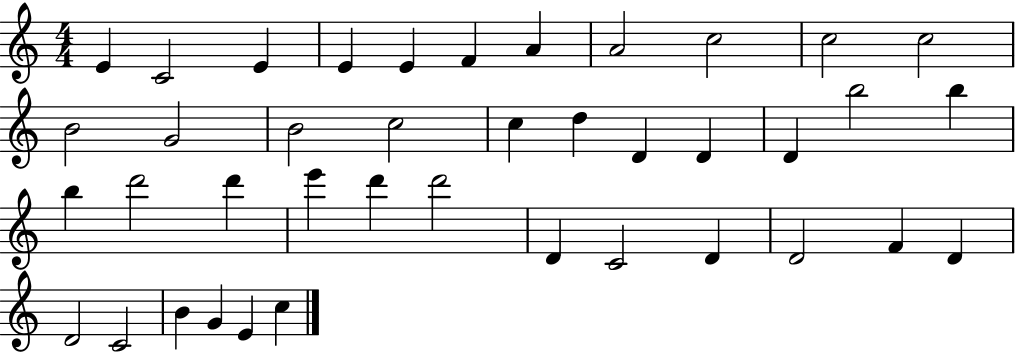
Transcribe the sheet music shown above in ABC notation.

X:1
T:
M:4/4
L:1/8
K:C
E2 C4 E2 | E2 E2 F2 A2 | A4 c4 | c4 c4 |
B4 G4 | B4 c4 | c2 d2 D2 D2 | D2 b4 b2 |
b2 d'4 d'2 | e'2 d'2 d'4 | D2 C4 D2 | D4 F2 D2 |
D4 C4 | B2 G2 E2 c2 |]